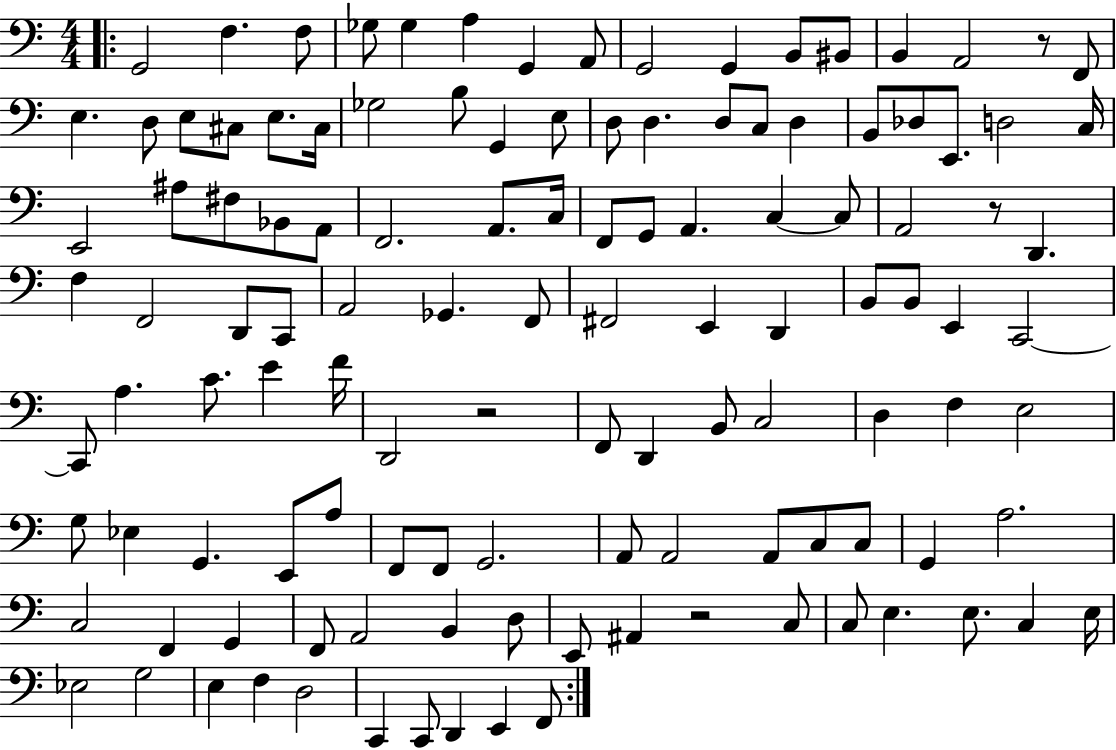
{
  \clef bass
  \numericTimeSignature
  \time 4/4
  \key c \major
  \repeat volta 2 { \bar ".|:" g,2 f4. f8 | ges8 ges4 a4 g,4 a,8 | g,2 g,4 b,8 bis,8 | b,4 a,2 r8 f,8 | \break e4. d8 e8 cis8 e8. cis16 | ges2 b8 g,4 e8 | d8 d4. d8 c8 d4 | b,8 des8 e,8. d2 c16 | \break e,2 ais8 fis8 bes,8 a,8 | f,2. a,8. c16 | f,8 g,8 a,4. c4~ c8 | a,2 r8 d,4. | \break f4 f,2 d,8 c,8 | a,2 ges,4. f,8 | fis,2 e,4 d,4 | b,8 b,8 e,4 c,2~ | \break c,8 a4. c'8. e'4 f'16 | d,2 r2 | f,8 d,4 b,8 c2 | d4 f4 e2 | \break g8 ees4 g,4. e,8 a8 | f,8 f,8 g,2. | a,8 a,2 a,8 c8 c8 | g,4 a2. | \break c2 f,4 g,4 | f,8 a,2 b,4 d8 | e,8 ais,4 r2 c8 | c8 e4. e8. c4 e16 | \break ees2 g2 | e4 f4 d2 | c,4 c,8 d,4 e,4 f,8 | }
}